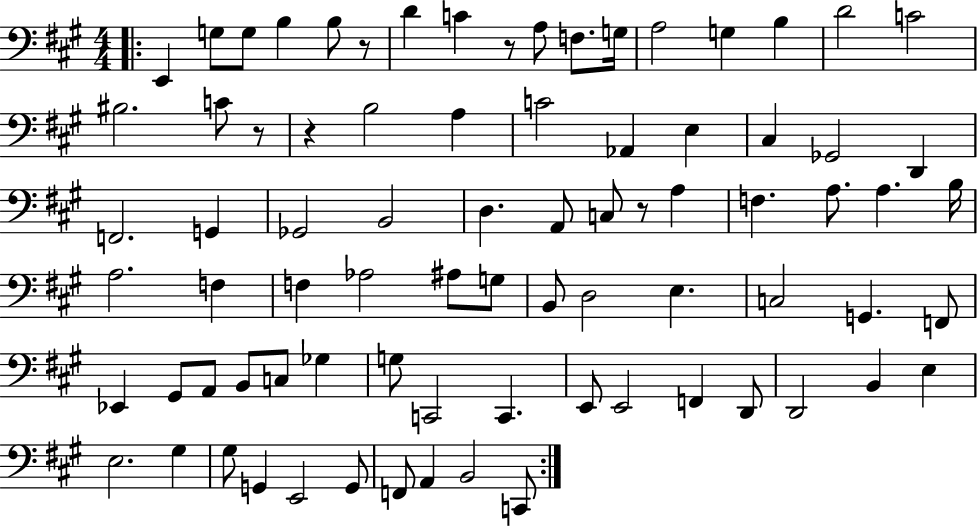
E2/q G3/e G3/e B3/q B3/e R/e D4/q C4/q R/e A3/e F3/e. G3/s A3/h G3/q B3/q D4/h C4/h B#3/h. C4/e R/e R/q B3/h A3/q C4/h Ab2/q E3/q C#3/q Gb2/h D2/q F2/h. G2/q Gb2/h B2/h D3/q. A2/e C3/e R/e A3/q F3/q. A3/e. A3/q. B3/s A3/h. F3/q F3/q Ab3/h A#3/e G3/e B2/e D3/h E3/q. C3/h G2/q. F2/e Eb2/q G#2/e A2/e B2/e C3/e Gb3/q G3/e C2/h C2/q. E2/e E2/h F2/q D2/e D2/h B2/q E3/q E3/h. G#3/q G#3/e G2/q E2/h G2/e F2/e A2/q B2/h C2/e